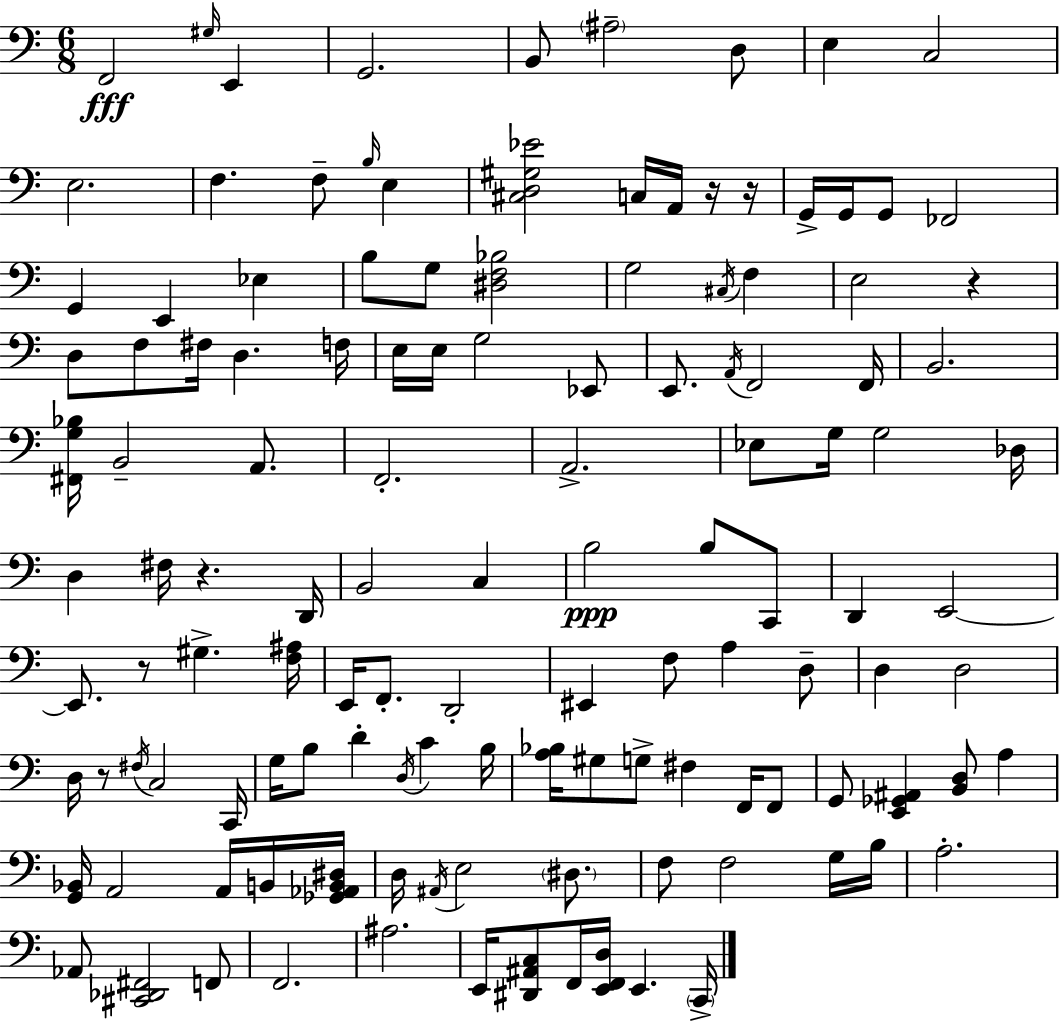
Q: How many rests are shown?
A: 6